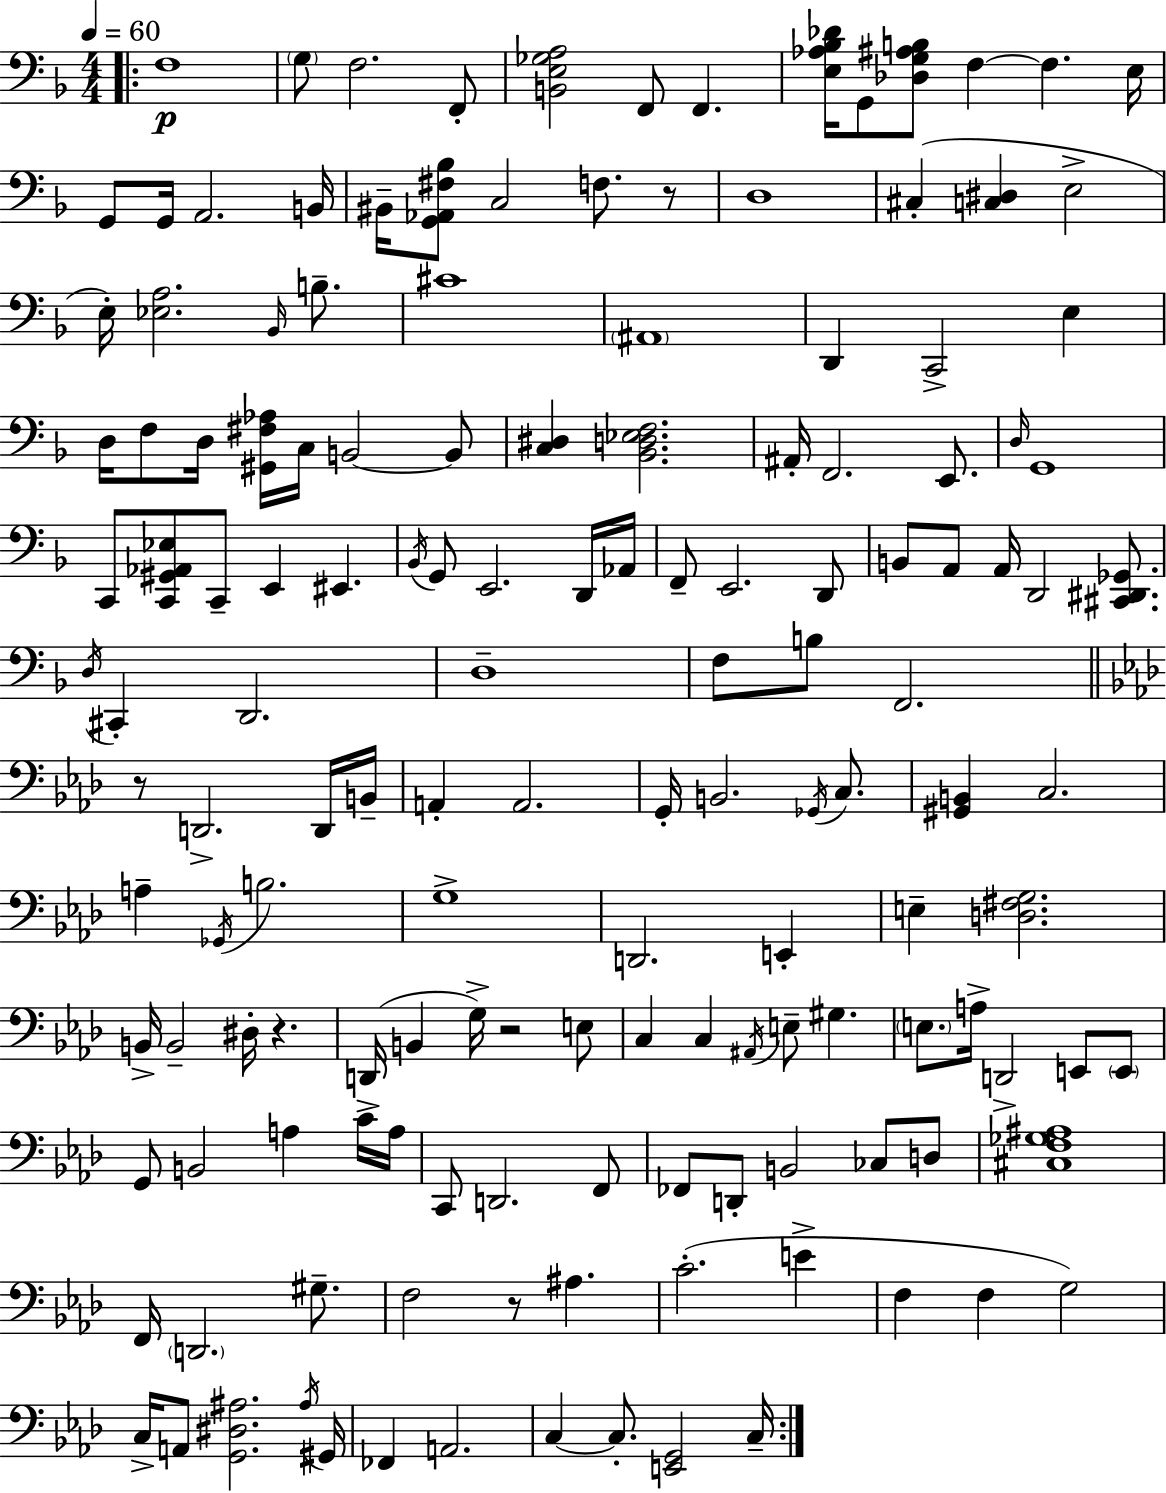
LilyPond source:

{
  \clef bass
  \numericTimeSignature
  \time 4/4
  \key d \minor
  \tempo 4 = 60
  \repeat volta 2 { \bar ".|:" f1\p | \parenthesize g8 f2. f,8-. | <b, e ges a>2 f,8 f,4. | <e aes bes des'>16 g,8 <des g ais b>8 f4~ f4. e16 | \break g,8 g,16 a,2. b,16 | bis,16-- <g, aes, fis bes>8 c2 f8. r8 | d1 | cis4-.( <c dis>4 e2-> | \break e16-.) <ees a>2. \grace { bes,16 } b8.-- | cis'1 | \parenthesize ais,1 | d,4 c,2-> e4 | \break d16 f8 d16 <gis, fis aes>16 c16 b,2~ b,8 | <c dis>4 <bes, d ees f>2. | ais,16-. f,2. e,8. | \grace { d16 } g,1 | \break c,8 <c, gis, aes, ees>8 c,8-- e,4 eis,4. | \acciaccatura { bes,16 } g,8 e,2. d,16 aes,16 | f,8-- e,2. d,8 | b,8 a,8 a,16 d,2 <cis, dis, ges,>8. | \break \acciaccatura { d16 } cis,4-. d,2. | d1-- | f8 b8 f,2. | \bar "||" \break \key aes \major r8 d,2.-> d,16 b,16-- | a,4-. a,2. | g,16-. b,2. \acciaccatura { ges,16 } c8. | <gis, b,>4 c2. | \break a4-- \acciaccatura { ges,16 } b2. | g1-> | d,2. e,4-. | e4-- <d fis g>2. | \break b,16-> b,2-- dis16-. r4. | d,16->( b,4 g16->) r2 e8 | c4 c4 \acciaccatura { ais,16 } e8-- gis4. | \parenthesize e8. a16-> d,2-> e,8 \parenthesize e,8 | \break g,8 b,2 a4 c'16 a16 | c,8 d,2. f,8 | fes,8 d,8-. b,2 ces8 d8 | <cis f ges ais>1 | \break f,16 \parenthesize d,2. gis8.-- | f2 r8 ais4. | c'2.-.( e'4-> | f4 f4 g2) | \break c16-> a,8 <g, dis ais>2. \acciaccatura { ais16 } gis,16 | fes,4 a,2. | c4~ c8.-. <e, g,>2 c16-- | }
}